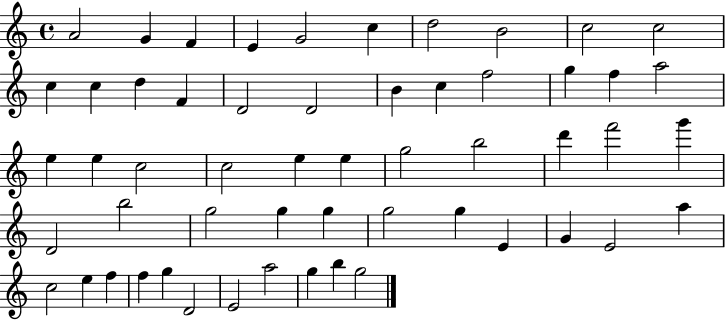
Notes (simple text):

A4/h G4/q F4/q E4/q G4/h C5/q D5/h B4/h C5/h C5/h C5/q C5/q D5/q F4/q D4/h D4/h B4/q C5/q F5/h G5/q F5/q A5/h E5/q E5/q C5/h C5/h E5/q E5/q G5/h B5/h D6/q F6/h G6/q D4/h B5/h G5/h G5/q G5/q G5/h G5/q E4/q G4/q E4/h A5/q C5/h E5/q F5/q F5/q G5/q D4/h E4/h A5/h G5/q B5/q G5/h